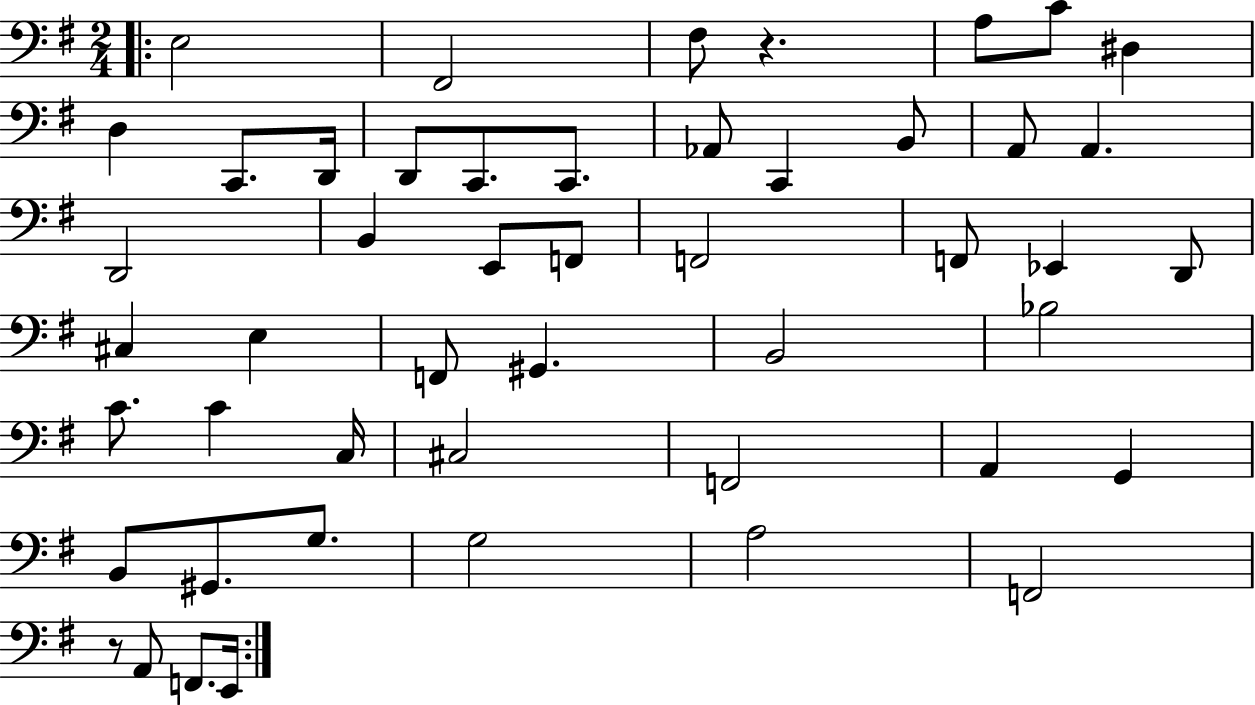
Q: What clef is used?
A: bass